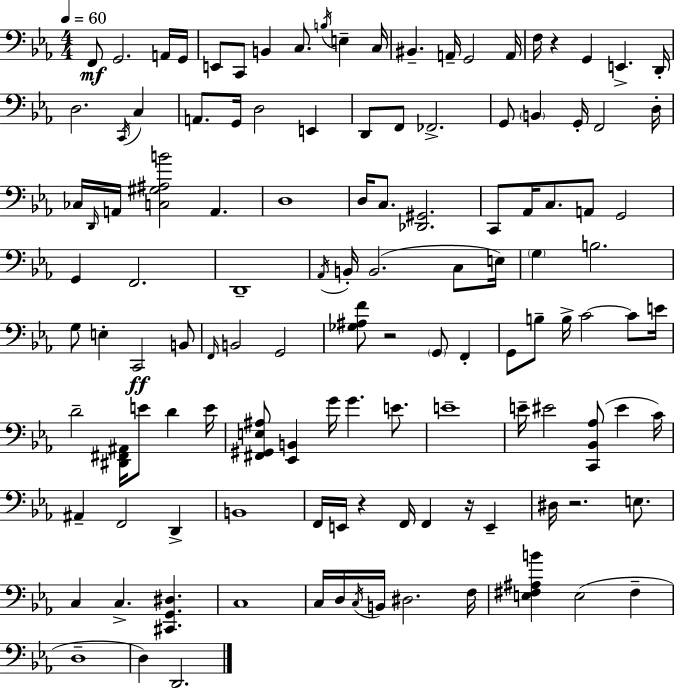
X:1
T:
M:4/4
L:1/8
Q:1/4=60
K:Eb clef=bass
!mf!F,, G,,6 =A,,/2 G,,/2 | =E,, C,, =B,,2 C,3/2 {/=B,/2} !tenuto!=E,2 C,/2 | !tenuto!^B,,3 !tenuto!=A,,/2 G,,4 =A,,/2 | F,/2 z2 G,,2 !accent!=E,,3 .D,,/2 |
D,6 {/C,,/2} C,2 | =A,,3/2 G,,/2 D,4 =E,,2 | D,, F,, !accent!_F,,6 | G,, =B,,2 .G,,/2 F,,4 .D,/2 |
_C,/2 {D,,/2} =A,,/2 [=C,^G,^A,=B]4 =A,,3 | D,8 | D,/2 C,3/2 [_D,,^G,,]6 | C,, A,,/2 C,3/2 =A,, G,,4 |
G,,2 F,,6 | !tenuto!D,,8 | {/A,,/2} .=B,,/2 (=B,,6 C, =E,/2) | G,2 =B,6 |
G, .=E,2 !ff!C,,4 =B,, | {F,,/2} =B,,4 G,,4 | [_G,^A,F] z4 =G,, .F,,2 | G,, !tenuto!=B, !accent!=B,/2 C4- C =E/2 |
!tenuto!D4 [^D,,^F,,^A,,]/2 =E =D2 =E/2 | [^F,,^G,,=E,^A,] [_E,,=B,,]2 =G/2 =G3 =E3/2 | !tenuto!=E8 | !tenuto!=E/2 ^E4 ([C,,B,,A,] ^E2 C/2) |
!tenuto!^A,,2 F,,4 !accent!D,,2 | =B,,8 | F,,/2 =E,,/2 z2 F,,/2 F,,2 z/2 !tenuto!=E,,2 | ^D,/2 z6 =E,3/2 |
C,2 !accent!C,3 [^C,,G,,^D,]3 | C,8 | C,/2 D,/2 {/C,/2} =B,,/2 ^D,6 F,/2 | [=E,^F,^A,=B]2 (=E,4 !tenuto!^F,2 |
!tenuto!D,8 | D,2) D,,6 |]